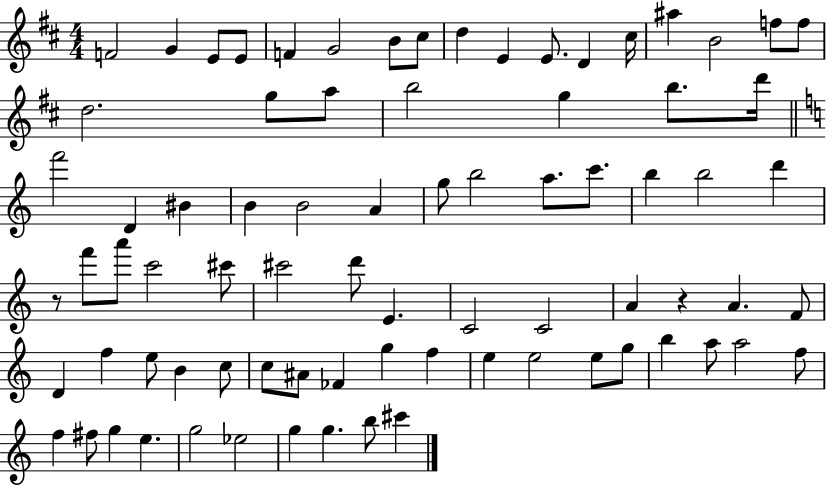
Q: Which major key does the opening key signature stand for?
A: D major